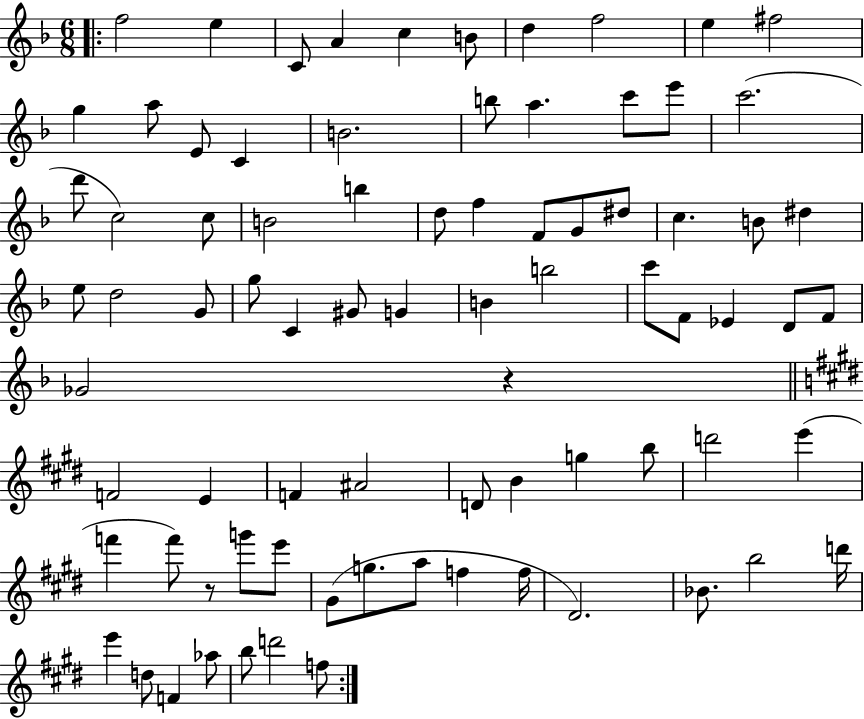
{
  \clef treble
  \numericTimeSignature
  \time 6/8
  \key f \major
  \repeat volta 2 { \bar ".|:" f''2 e''4 | c'8 a'4 c''4 b'8 | d''4 f''2 | e''4 fis''2 | \break g''4 a''8 e'8 c'4 | b'2. | b''8 a''4. c'''8 e'''8 | c'''2.( | \break d'''8 c''2) c''8 | b'2 b''4 | d''8 f''4 f'8 g'8 dis''8 | c''4. b'8 dis''4 | \break e''8 d''2 g'8 | g''8 c'4 gis'8 g'4 | b'4 b''2 | c'''8 f'8 ees'4 d'8 f'8 | \break ges'2 r4 | \bar "||" \break \key e \major f'2 e'4 | f'4 ais'2 | d'8 b'4 g''4 b''8 | d'''2 e'''4( | \break f'''4 f'''8) r8 g'''8 e'''8 | gis'8( g''8. a''8 f''4 f''16 | dis'2.) | bes'8. b''2 d'''16 | \break e'''4 d''8 f'4 aes''8 | b''8 d'''2 f''8 | }
}